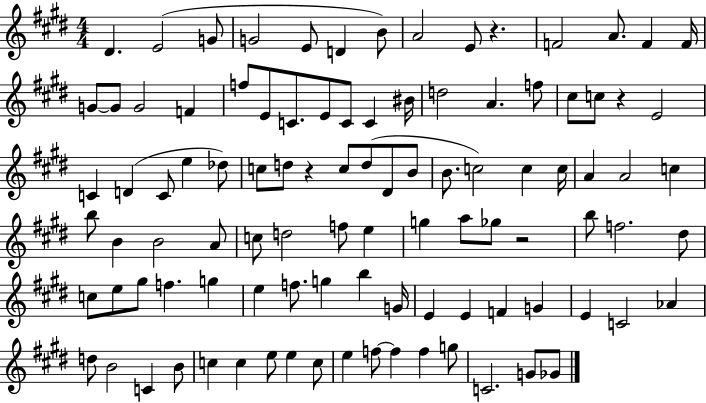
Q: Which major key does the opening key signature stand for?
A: E major